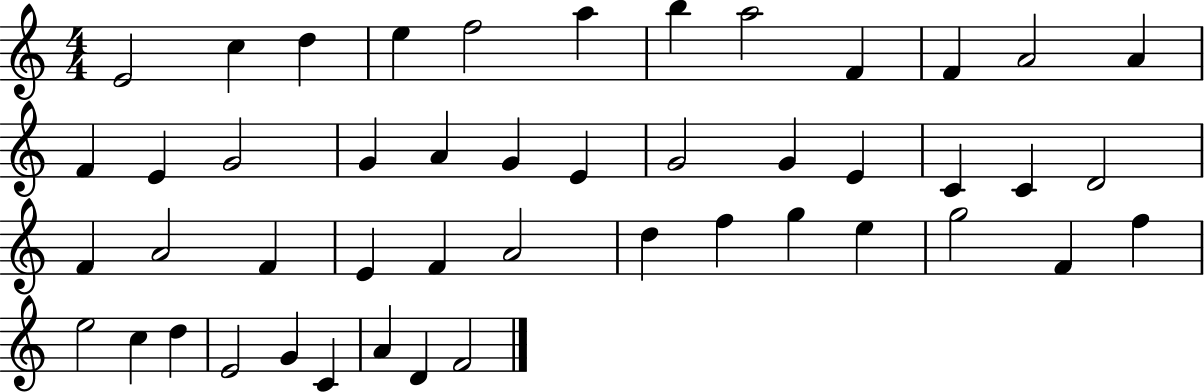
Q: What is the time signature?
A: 4/4